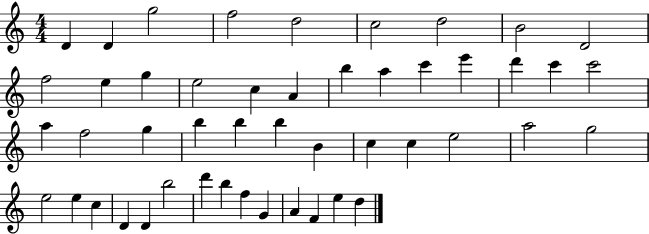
{
  \clef treble
  \numericTimeSignature
  \time 4/4
  \key c \major
  d'4 d'4 g''2 | f''2 d''2 | c''2 d''2 | b'2 d'2 | \break f''2 e''4 g''4 | e''2 c''4 a'4 | b''4 a''4 c'''4 e'''4 | d'''4 c'''4 c'''2 | \break a''4 f''2 g''4 | b''4 b''4 b''4 b'4 | c''4 c''4 e''2 | a''2 g''2 | \break e''2 e''4 c''4 | d'4 d'4 b''2 | d'''4 b''4 f''4 g'4 | a'4 f'4 e''4 d''4 | \break \bar "|."
}